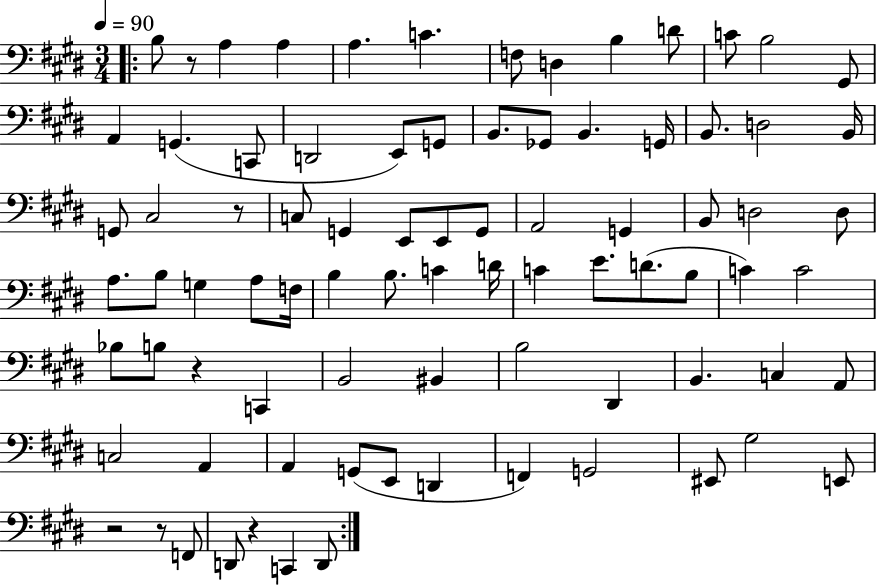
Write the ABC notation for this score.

X:1
T:
M:3/4
L:1/8
Q:1/4=90
K:E clef=bass
|: B, z A,2 A,2 | A,3 =C3 | =F, =D,2 B,2 =D | =C B,4 G,, |
A,,2 (=G,,3 =C,, | =D,,4 E,,) =G,, | B,,3/2 _G,, B,,3 =G,,/2 | B,,3/2 =D,4 B,,/2 |
=G,, C,4 z | =C, =G,,2 E,, E,, =G,, | A,,4 =G,,2 | B,, =D,4 =D, |
A,3/2 B, =G,2 A, =F,/2 | B,2 B,3/2 =C2 =D/2 | =C2 E3/2 (=D3/2 B, | =C2) =C4 |
_B, =B, z2 =C,,2 | B,,4 ^B,,2 | B,4 D,,2 | B,,3 =C,2 A,, |
=C,4 A,,2 | A,,2 (=G,, E,, =D,,2 | =F,,2) =G,,4 | ^E,, G,4 =E,, |
z4 z =F,, | =D,, z2 =C,,2 =D,, :|